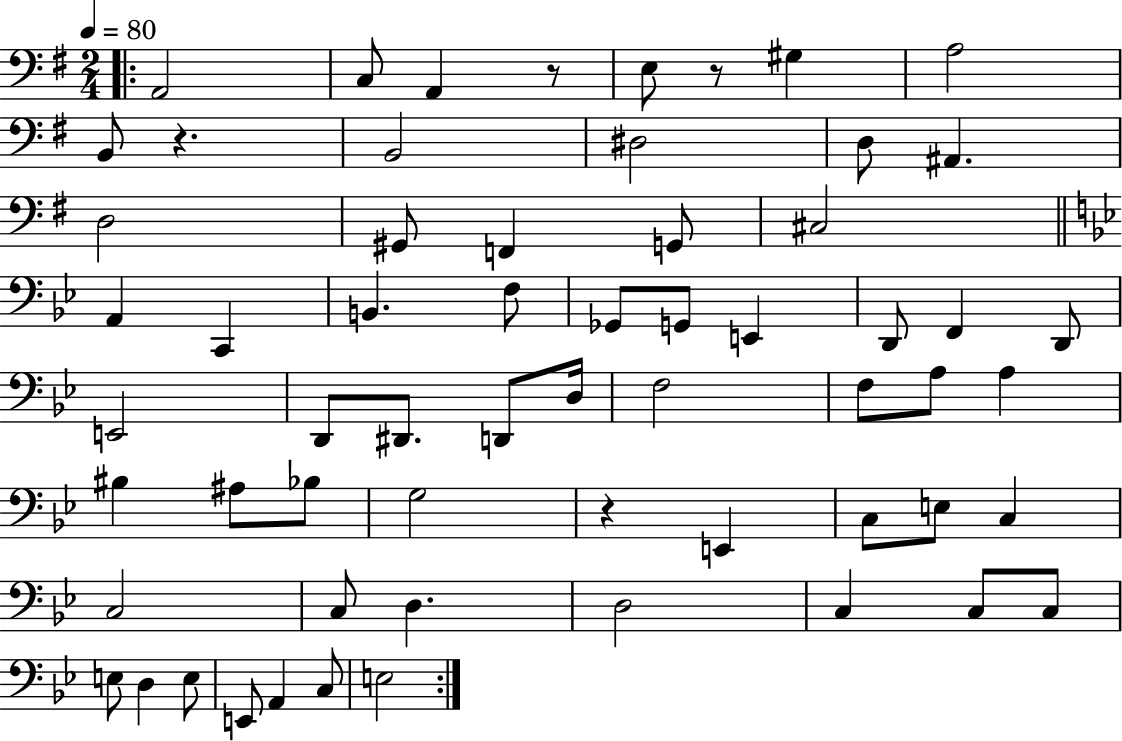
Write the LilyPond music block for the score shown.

{
  \clef bass
  \numericTimeSignature
  \time 2/4
  \key g \major
  \tempo 4 = 80
  \repeat volta 2 { \bar ".|:" a,2 | c8 a,4 r8 | e8 r8 gis4 | a2 | \break b,8 r4. | b,2 | dis2 | d8 ais,4. | \break d2 | gis,8 f,4 g,8 | cis2 | \bar "||" \break \key bes \major a,4 c,4 | b,4. f8 | ges,8 g,8 e,4 | d,8 f,4 d,8 | \break e,2 | d,8 dis,8. d,8 d16 | f2 | f8 a8 a4 | \break bis4 ais8 bes8 | g2 | r4 e,4 | c8 e8 c4 | \break c2 | c8 d4. | d2 | c4 c8 c8 | \break e8 d4 e8 | e,8 a,4 c8 | e2 | }
}